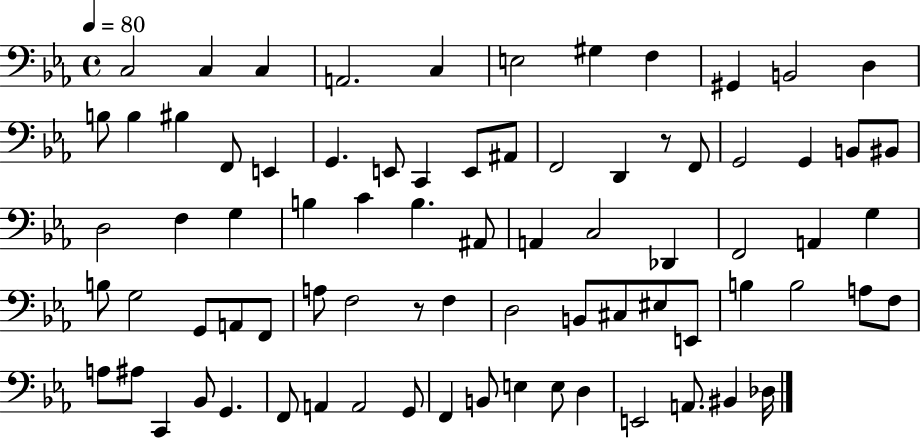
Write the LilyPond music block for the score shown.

{
  \clef bass
  \time 4/4
  \defaultTimeSignature
  \key ees \major
  \tempo 4 = 80
  c2 c4 c4 | a,2. c4 | e2 gis4 f4 | gis,4 b,2 d4 | \break b8 b4 bis4 f,8 e,4 | g,4. e,8 c,4 e,8 ais,8 | f,2 d,4 r8 f,8 | g,2 g,4 b,8 bis,8 | \break d2 f4 g4 | b4 c'4 b4. ais,8 | a,4 c2 des,4 | f,2 a,4 g4 | \break b8 g2 g,8 a,8 f,8 | a8 f2 r8 f4 | d2 b,8 cis8 eis8 e,8 | b4 b2 a8 f8 | \break a8 ais8 c,4 bes,8 g,4. | f,8 a,4 a,2 g,8 | f,4 b,8 e4 e8 d4 | e,2 a,8. bis,4 des16 | \break \bar "|."
}